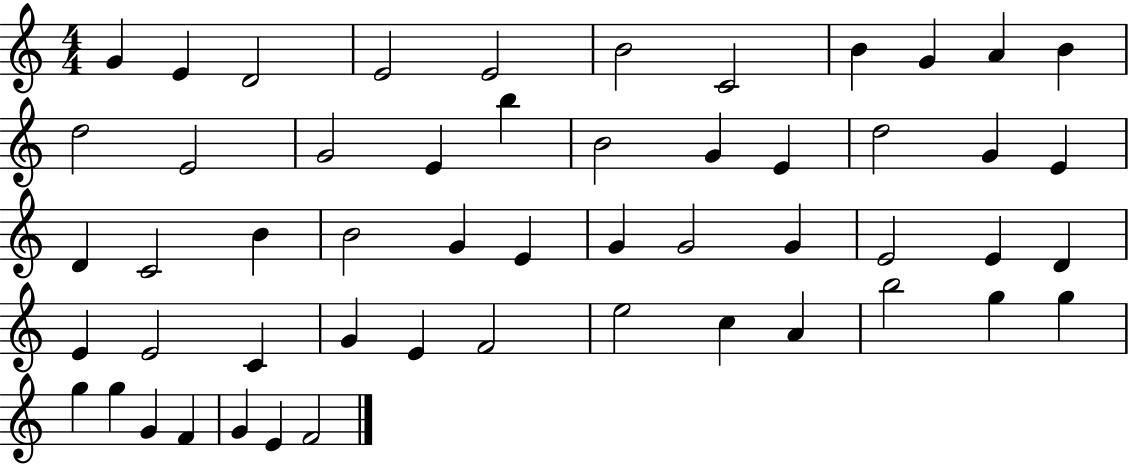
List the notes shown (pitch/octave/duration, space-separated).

G4/q E4/q D4/h E4/h E4/h B4/h C4/h B4/q G4/q A4/q B4/q D5/h E4/h G4/h E4/q B5/q B4/h G4/q E4/q D5/h G4/q E4/q D4/q C4/h B4/q B4/h G4/q E4/q G4/q G4/h G4/q E4/h E4/q D4/q E4/q E4/h C4/q G4/q E4/q F4/h E5/h C5/q A4/q B5/h G5/q G5/q G5/q G5/q G4/q F4/q G4/q E4/q F4/h